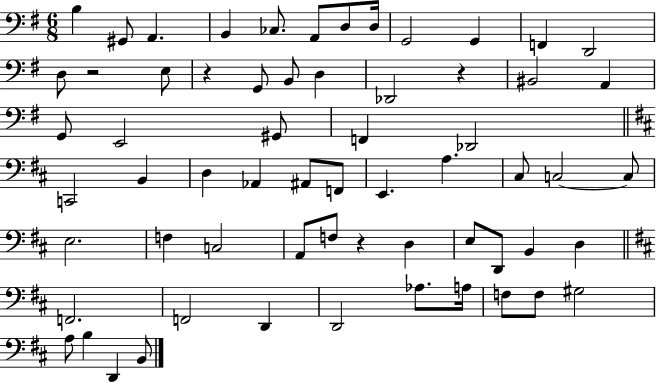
{
  \clef bass
  \numericTimeSignature
  \time 6/8
  \key g \major
  b4 gis,8 a,4. | b,4 ces8. a,8 d8 d16 | g,2 g,4 | f,4 d,2 | \break d8 r2 e8 | r4 g,8 b,8 d4 | des,2 r4 | bis,2 a,4 | \break g,8 e,2 gis,8 | f,4 des,2 | \bar "||" \break \key d \major c,2 b,4 | d4 aes,4 ais,8 f,8 | e,4. a4. | cis8 c2~ c8 | \break e2. | f4 c2 | a,8 f8 r4 d4 | e8 d,8 b,4 d4 | \break \bar "||" \break \key d \major f,2. | f,2 d,4 | d,2 aes8. a16 | f8 f8 gis2 | \break a8 b4 d,4 b,8 | \bar "|."
}